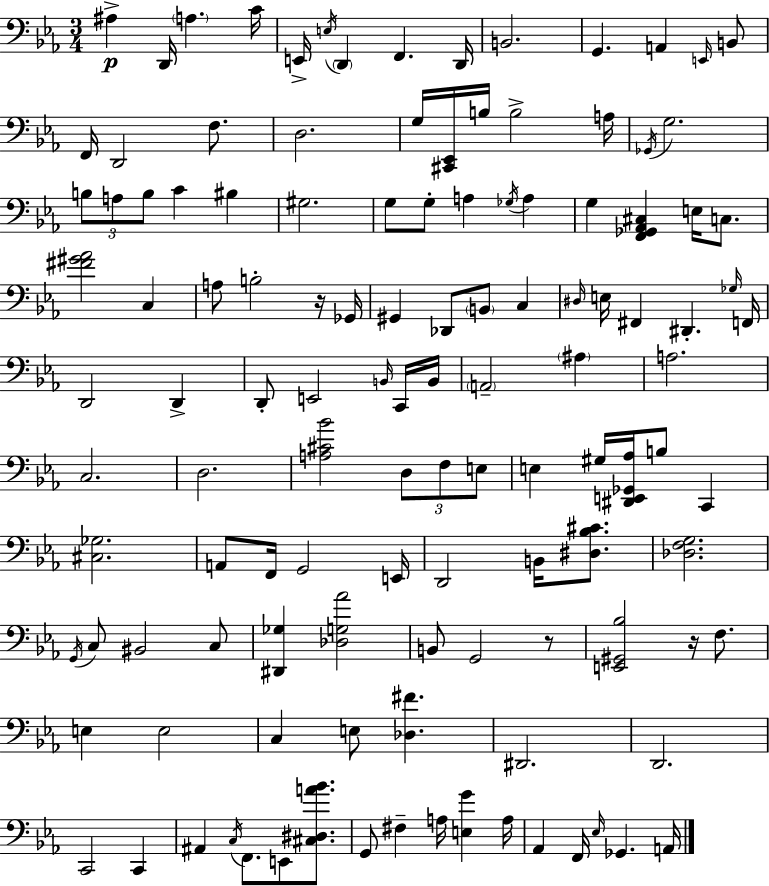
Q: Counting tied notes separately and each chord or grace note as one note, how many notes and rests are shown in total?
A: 122